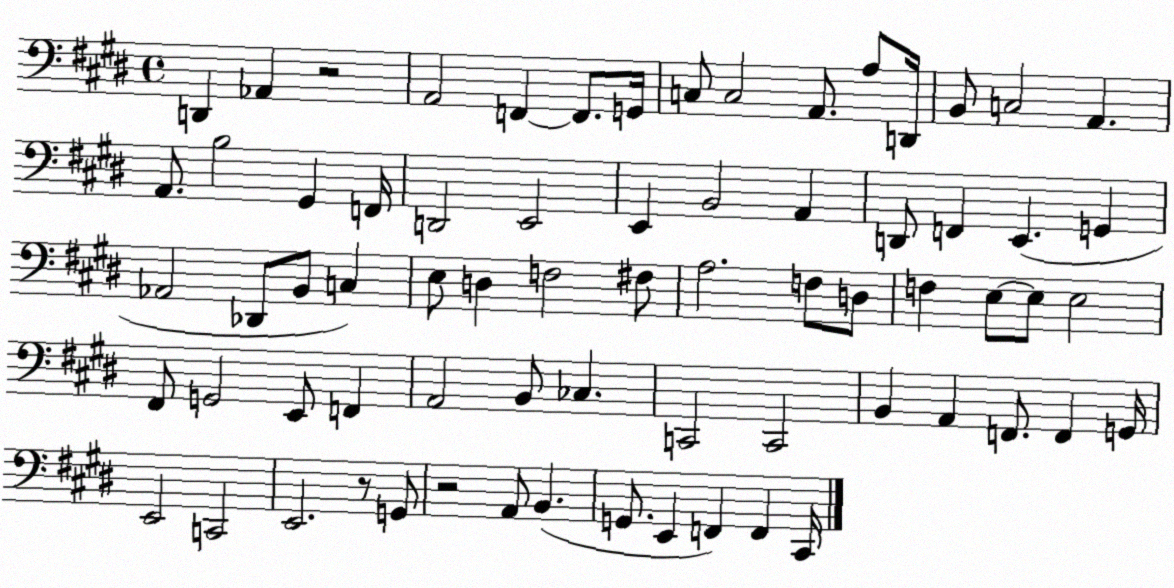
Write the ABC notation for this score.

X:1
T:
M:C
L:1/8
K:E clef=bass
=D,,2 _A,,2 z4 | A,,4 =F,,2- =F,,3/2 =G,,/2 | =C, =C,4 A,,3/2 A, =D,,/2 | B,, =C,4 A,,3 |
A,,3/2 B,4 G,,2 =F,,/2 | =D,,4 E,,4 | E,,2 B,,4 A,,2 | =D,, =F,,2 (E,,3 =G,,2 |
_A,,4 _D,, B,, =C,2) | E, =D,2 =F,4 ^F, | A,6 =F, =D, | =F,2 E,- E, E,4 |
F,, =G,,4 E,, =F,,2 | A,,4 B,, _C,3 | =C,,4 =C,,4 | B,,2 A,,2 =F,,3/2 =F,,2 =G,,/2 |
E,,4 =C,,4 | E,,6 z =G,, | z4 A,, (B,,3 | =G,,3/2 E,,2 =F,,2) =F,,2 C,,/2 |]